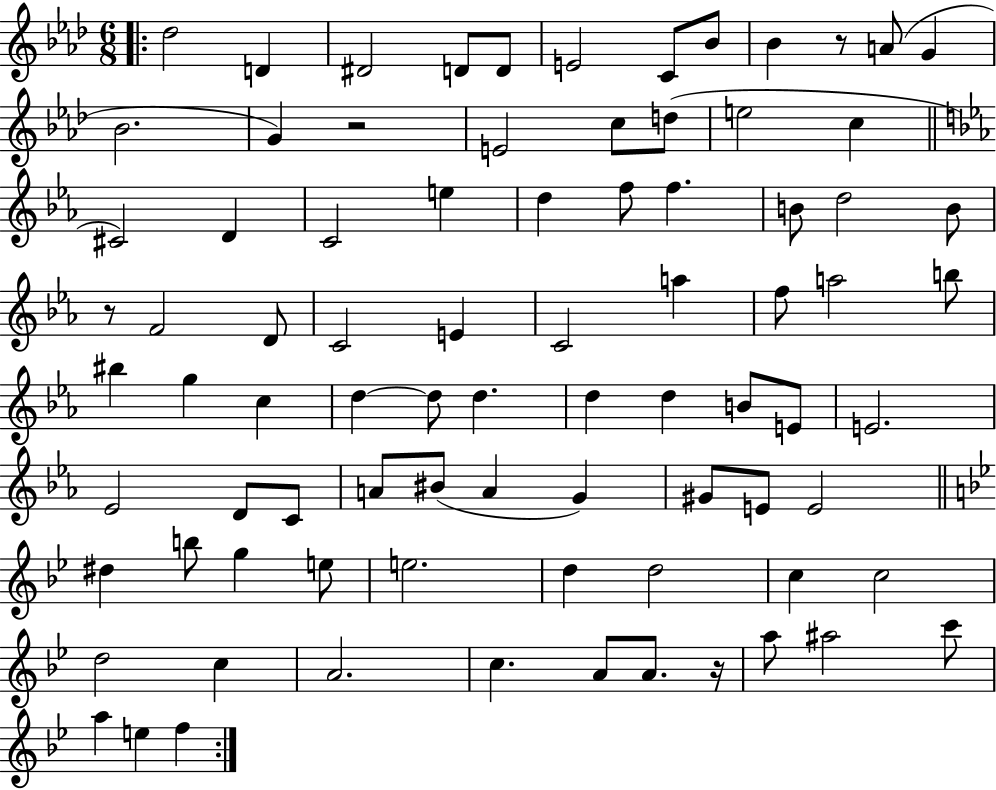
Db5/h D4/q D#4/h D4/e D4/e E4/h C4/e Bb4/e Bb4/q R/e A4/e G4/q Bb4/h. G4/q R/h E4/h C5/e D5/e E5/h C5/q C#4/h D4/q C4/h E5/q D5/q F5/e F5/q. B4/e D5/h B4/e R/e F4/h D4/e C4/h E4/q C4/h A5/q F5/e A5/h B5/e B#5/q G5/q C5/q D5/q D5/e D5/q. D5/q D5/q B4/e E4/e E4/h. Eb4/h D4/e C4/e A4/e B#4/e A4/q G4/q G#4/e E4/e E4/h D#5/q B5/e G5/q E5/e E5/h. D5/q D5/h C5/q C5/h D5/h C5/q A4/h. C5/q. A4/e A4/e. R/s A5/e A#5/h C6/e A5/q E5/q F5/q